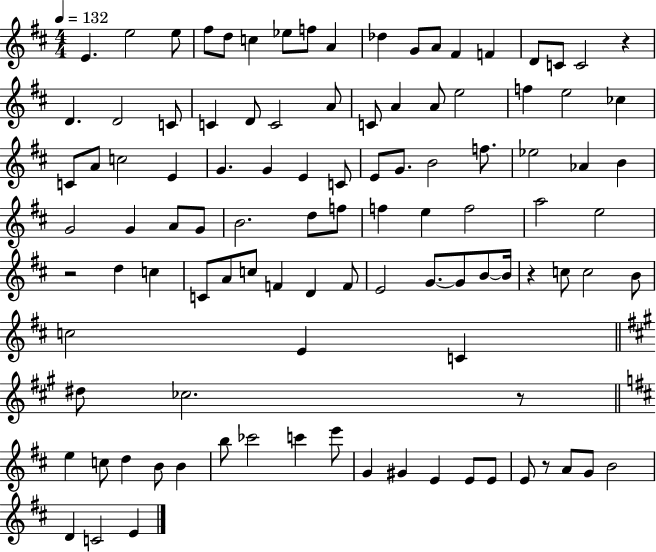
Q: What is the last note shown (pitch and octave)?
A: E4